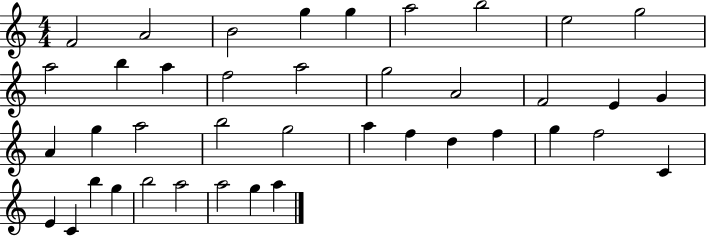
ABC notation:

X:1
T:
M:4/4
L:1/8
K:C
F4 A4 | B4 g2 g2 | a4 b4 | e4 g4 |
a4 b2 a2 | f4 a4 | g4 A4 | F4 E2 G2 |
A2 g2 a4 | b4 g4 | a2 f2 d2 f2 | g2 f4 C2 |
E2 C2 b2 g2 | b4 a4 | a4 g2 a2 |]